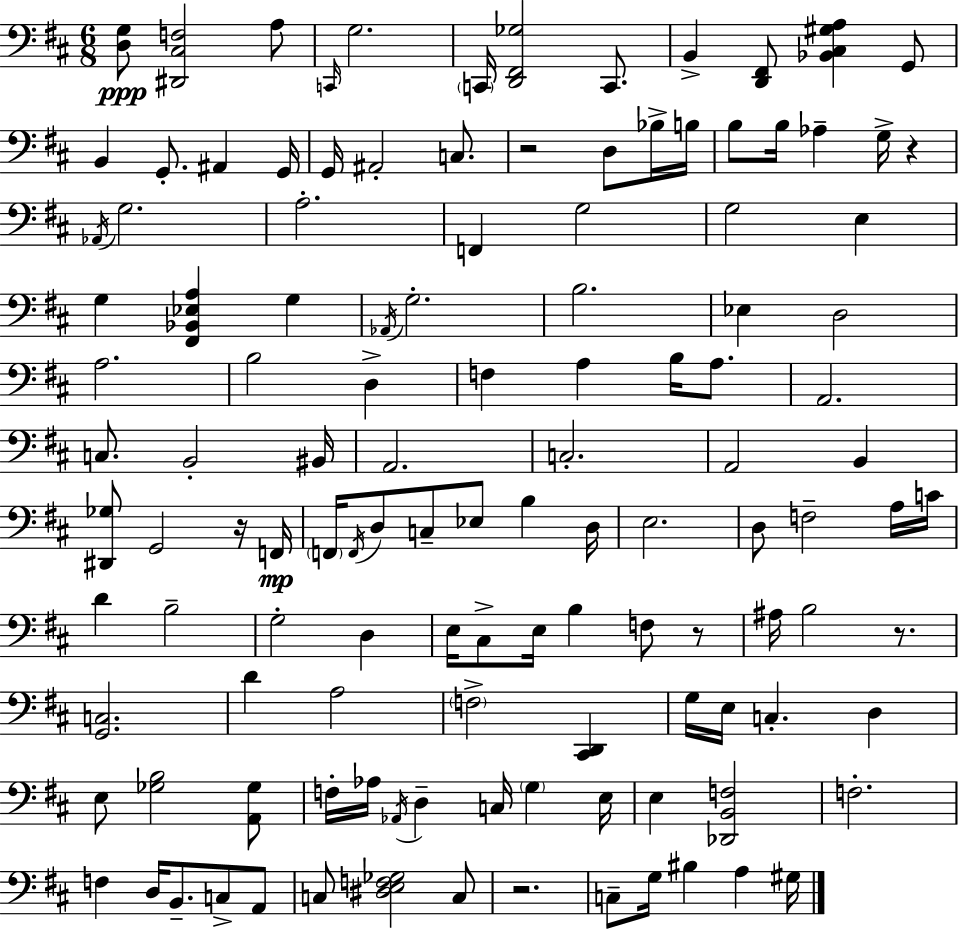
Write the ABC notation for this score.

X:1
T:
M:6/8
L:1/8
K:D clef=bass
!ppp![D,G,] [^D,,C,=F,]4 A, | {=C,,/2} G,6 | =C,,/2 [D,,F,,_G,]4 =C,,3/2 | !accent!B,,2 [D,,F,,] [_B,,C,^G,A,]2 =G,, |
B,,2 .G,,3/2 ^A,,2 G,,/2 | G,,/2 .^A,,4 =C,3/2 | z4 D, !accent!_B,/2 =B,/2 | B, B,/2 !tenuto!_A,2 !accent!G,/2 z2 |
{/_A,,/2} G,6 | .A,6 | =F,,2 G,4 | G,4 E,2 |
G,2 [F,,_B,,_E,A,]2 G,2 | {/_A,,/2} .G,6 | B,6 | _E,2 D,4 |
A,6 | B,4 !accent!D,2 | =F,2 A,2 B,/2 A,3/2 | A,,6 |
=C,3/2 .B,,4 ^B,,/2 | A,,6 | .=C,6 | A,,4 B,,2 |
[^D,,_G,] =G,,4 z/2 !mp!=F,,/2 | =F,,/2 {/=F,,/2} D, !tenuto!=C, _E, B,2 D,/2 | E,6 | D, !tenuto!=F,4 A,/2 =C/2 |
D2 !tenuto!B,4 | .G,4 D,2 | E,/2 !accent!C, E,/2 B,2 =F, z | ^A,/2 B,4 z3/2 |
[G,,=C,]6 | D2 A,4 | !accent!=F,4 [C,,D,,]2 | G,/2 E,/2 .=C,3 D,2 |
E, [_G,B,]4 [A,,_G,] | .=F,/2 _A,/2 {/_A,,/2} !tenuto!D,2 =C,/2 G,2 E,/2 | E,2 [_D,,B,,=F,]4 | .=F,6 |
=F,2 D,/2 !tenuto!B,,3/2 !accent!=C, A,, | =C, [^D,E,=F,_G,]4 =C, | z6 | !tenuto!=C, G,/2 ^B,2 A,2 ^G,/2 |]